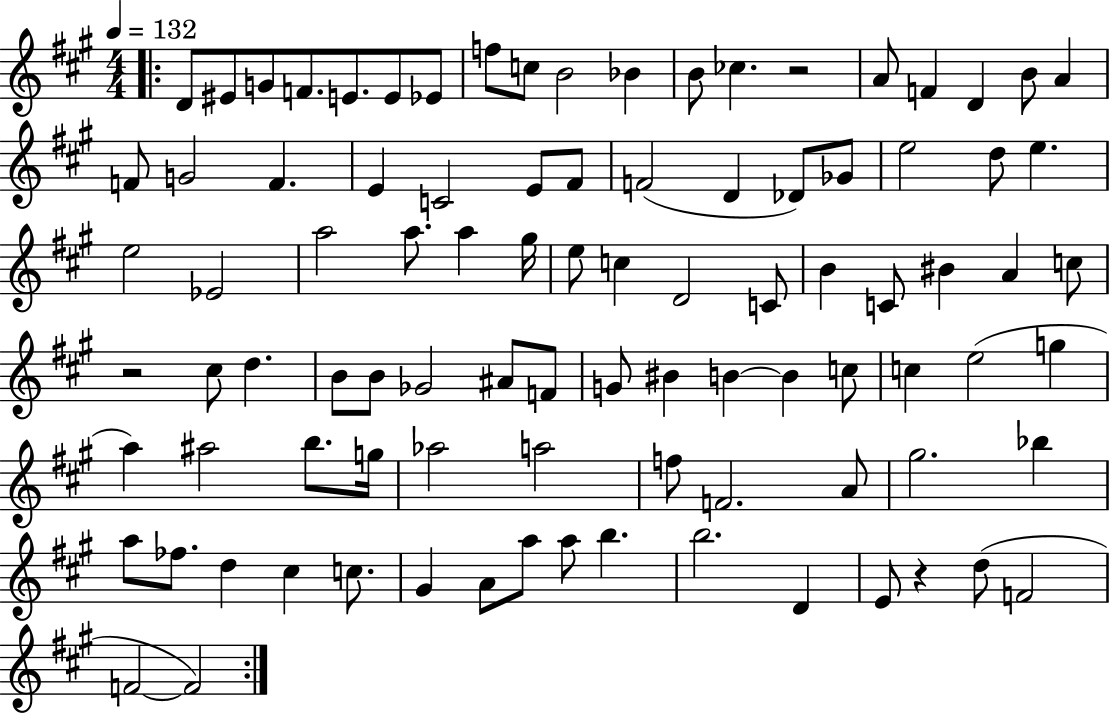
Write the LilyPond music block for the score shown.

{
  \clef treble
  \numericTimeSignature
  \time 4/4
  \key a \major
  \tempo 4 = 132
  \repeat volta 2 { \bar ".|:" d'8 eis'8 g'8 f'8. e'8. e'8 ees'8 | f''8 c''8 b'2 bes'4 | b'8 ces''4. r2 | a'8 f'4 d'4 b'8 a'4 | \break f'8 g'2 f'4. | e'4 c'2 e'8 fis'8 | f'2( d'4 des'8) ges'8 | e''2 d''8 e''4. | \break e''2 ees'2 | a''2 a''8. a''4 gis''16 | e''8 c''4 d'2 c'8 | b'4 c'8 bis'4 a'4 c''8 | \break r2 cis''8 d''4. | b'8 b'8 ges'2 ais'8 f'8 | g'8 bis'4 b'4~ b'4 c''8 | c''4 e''2( g''4 | \break a''4) ais''2 b''8. g''16 | aes''2 a''2 | f''8 f'2. a'8 | gis''2. bes''4 | \break a''8 fes''8. d''4 cis''4 c''8. | gis'4 a'8 a''8 a''8 b''4. | b''2. d'4 | e'8 r4 d''8( f'2 | \break f'2~ f'2) | }
}